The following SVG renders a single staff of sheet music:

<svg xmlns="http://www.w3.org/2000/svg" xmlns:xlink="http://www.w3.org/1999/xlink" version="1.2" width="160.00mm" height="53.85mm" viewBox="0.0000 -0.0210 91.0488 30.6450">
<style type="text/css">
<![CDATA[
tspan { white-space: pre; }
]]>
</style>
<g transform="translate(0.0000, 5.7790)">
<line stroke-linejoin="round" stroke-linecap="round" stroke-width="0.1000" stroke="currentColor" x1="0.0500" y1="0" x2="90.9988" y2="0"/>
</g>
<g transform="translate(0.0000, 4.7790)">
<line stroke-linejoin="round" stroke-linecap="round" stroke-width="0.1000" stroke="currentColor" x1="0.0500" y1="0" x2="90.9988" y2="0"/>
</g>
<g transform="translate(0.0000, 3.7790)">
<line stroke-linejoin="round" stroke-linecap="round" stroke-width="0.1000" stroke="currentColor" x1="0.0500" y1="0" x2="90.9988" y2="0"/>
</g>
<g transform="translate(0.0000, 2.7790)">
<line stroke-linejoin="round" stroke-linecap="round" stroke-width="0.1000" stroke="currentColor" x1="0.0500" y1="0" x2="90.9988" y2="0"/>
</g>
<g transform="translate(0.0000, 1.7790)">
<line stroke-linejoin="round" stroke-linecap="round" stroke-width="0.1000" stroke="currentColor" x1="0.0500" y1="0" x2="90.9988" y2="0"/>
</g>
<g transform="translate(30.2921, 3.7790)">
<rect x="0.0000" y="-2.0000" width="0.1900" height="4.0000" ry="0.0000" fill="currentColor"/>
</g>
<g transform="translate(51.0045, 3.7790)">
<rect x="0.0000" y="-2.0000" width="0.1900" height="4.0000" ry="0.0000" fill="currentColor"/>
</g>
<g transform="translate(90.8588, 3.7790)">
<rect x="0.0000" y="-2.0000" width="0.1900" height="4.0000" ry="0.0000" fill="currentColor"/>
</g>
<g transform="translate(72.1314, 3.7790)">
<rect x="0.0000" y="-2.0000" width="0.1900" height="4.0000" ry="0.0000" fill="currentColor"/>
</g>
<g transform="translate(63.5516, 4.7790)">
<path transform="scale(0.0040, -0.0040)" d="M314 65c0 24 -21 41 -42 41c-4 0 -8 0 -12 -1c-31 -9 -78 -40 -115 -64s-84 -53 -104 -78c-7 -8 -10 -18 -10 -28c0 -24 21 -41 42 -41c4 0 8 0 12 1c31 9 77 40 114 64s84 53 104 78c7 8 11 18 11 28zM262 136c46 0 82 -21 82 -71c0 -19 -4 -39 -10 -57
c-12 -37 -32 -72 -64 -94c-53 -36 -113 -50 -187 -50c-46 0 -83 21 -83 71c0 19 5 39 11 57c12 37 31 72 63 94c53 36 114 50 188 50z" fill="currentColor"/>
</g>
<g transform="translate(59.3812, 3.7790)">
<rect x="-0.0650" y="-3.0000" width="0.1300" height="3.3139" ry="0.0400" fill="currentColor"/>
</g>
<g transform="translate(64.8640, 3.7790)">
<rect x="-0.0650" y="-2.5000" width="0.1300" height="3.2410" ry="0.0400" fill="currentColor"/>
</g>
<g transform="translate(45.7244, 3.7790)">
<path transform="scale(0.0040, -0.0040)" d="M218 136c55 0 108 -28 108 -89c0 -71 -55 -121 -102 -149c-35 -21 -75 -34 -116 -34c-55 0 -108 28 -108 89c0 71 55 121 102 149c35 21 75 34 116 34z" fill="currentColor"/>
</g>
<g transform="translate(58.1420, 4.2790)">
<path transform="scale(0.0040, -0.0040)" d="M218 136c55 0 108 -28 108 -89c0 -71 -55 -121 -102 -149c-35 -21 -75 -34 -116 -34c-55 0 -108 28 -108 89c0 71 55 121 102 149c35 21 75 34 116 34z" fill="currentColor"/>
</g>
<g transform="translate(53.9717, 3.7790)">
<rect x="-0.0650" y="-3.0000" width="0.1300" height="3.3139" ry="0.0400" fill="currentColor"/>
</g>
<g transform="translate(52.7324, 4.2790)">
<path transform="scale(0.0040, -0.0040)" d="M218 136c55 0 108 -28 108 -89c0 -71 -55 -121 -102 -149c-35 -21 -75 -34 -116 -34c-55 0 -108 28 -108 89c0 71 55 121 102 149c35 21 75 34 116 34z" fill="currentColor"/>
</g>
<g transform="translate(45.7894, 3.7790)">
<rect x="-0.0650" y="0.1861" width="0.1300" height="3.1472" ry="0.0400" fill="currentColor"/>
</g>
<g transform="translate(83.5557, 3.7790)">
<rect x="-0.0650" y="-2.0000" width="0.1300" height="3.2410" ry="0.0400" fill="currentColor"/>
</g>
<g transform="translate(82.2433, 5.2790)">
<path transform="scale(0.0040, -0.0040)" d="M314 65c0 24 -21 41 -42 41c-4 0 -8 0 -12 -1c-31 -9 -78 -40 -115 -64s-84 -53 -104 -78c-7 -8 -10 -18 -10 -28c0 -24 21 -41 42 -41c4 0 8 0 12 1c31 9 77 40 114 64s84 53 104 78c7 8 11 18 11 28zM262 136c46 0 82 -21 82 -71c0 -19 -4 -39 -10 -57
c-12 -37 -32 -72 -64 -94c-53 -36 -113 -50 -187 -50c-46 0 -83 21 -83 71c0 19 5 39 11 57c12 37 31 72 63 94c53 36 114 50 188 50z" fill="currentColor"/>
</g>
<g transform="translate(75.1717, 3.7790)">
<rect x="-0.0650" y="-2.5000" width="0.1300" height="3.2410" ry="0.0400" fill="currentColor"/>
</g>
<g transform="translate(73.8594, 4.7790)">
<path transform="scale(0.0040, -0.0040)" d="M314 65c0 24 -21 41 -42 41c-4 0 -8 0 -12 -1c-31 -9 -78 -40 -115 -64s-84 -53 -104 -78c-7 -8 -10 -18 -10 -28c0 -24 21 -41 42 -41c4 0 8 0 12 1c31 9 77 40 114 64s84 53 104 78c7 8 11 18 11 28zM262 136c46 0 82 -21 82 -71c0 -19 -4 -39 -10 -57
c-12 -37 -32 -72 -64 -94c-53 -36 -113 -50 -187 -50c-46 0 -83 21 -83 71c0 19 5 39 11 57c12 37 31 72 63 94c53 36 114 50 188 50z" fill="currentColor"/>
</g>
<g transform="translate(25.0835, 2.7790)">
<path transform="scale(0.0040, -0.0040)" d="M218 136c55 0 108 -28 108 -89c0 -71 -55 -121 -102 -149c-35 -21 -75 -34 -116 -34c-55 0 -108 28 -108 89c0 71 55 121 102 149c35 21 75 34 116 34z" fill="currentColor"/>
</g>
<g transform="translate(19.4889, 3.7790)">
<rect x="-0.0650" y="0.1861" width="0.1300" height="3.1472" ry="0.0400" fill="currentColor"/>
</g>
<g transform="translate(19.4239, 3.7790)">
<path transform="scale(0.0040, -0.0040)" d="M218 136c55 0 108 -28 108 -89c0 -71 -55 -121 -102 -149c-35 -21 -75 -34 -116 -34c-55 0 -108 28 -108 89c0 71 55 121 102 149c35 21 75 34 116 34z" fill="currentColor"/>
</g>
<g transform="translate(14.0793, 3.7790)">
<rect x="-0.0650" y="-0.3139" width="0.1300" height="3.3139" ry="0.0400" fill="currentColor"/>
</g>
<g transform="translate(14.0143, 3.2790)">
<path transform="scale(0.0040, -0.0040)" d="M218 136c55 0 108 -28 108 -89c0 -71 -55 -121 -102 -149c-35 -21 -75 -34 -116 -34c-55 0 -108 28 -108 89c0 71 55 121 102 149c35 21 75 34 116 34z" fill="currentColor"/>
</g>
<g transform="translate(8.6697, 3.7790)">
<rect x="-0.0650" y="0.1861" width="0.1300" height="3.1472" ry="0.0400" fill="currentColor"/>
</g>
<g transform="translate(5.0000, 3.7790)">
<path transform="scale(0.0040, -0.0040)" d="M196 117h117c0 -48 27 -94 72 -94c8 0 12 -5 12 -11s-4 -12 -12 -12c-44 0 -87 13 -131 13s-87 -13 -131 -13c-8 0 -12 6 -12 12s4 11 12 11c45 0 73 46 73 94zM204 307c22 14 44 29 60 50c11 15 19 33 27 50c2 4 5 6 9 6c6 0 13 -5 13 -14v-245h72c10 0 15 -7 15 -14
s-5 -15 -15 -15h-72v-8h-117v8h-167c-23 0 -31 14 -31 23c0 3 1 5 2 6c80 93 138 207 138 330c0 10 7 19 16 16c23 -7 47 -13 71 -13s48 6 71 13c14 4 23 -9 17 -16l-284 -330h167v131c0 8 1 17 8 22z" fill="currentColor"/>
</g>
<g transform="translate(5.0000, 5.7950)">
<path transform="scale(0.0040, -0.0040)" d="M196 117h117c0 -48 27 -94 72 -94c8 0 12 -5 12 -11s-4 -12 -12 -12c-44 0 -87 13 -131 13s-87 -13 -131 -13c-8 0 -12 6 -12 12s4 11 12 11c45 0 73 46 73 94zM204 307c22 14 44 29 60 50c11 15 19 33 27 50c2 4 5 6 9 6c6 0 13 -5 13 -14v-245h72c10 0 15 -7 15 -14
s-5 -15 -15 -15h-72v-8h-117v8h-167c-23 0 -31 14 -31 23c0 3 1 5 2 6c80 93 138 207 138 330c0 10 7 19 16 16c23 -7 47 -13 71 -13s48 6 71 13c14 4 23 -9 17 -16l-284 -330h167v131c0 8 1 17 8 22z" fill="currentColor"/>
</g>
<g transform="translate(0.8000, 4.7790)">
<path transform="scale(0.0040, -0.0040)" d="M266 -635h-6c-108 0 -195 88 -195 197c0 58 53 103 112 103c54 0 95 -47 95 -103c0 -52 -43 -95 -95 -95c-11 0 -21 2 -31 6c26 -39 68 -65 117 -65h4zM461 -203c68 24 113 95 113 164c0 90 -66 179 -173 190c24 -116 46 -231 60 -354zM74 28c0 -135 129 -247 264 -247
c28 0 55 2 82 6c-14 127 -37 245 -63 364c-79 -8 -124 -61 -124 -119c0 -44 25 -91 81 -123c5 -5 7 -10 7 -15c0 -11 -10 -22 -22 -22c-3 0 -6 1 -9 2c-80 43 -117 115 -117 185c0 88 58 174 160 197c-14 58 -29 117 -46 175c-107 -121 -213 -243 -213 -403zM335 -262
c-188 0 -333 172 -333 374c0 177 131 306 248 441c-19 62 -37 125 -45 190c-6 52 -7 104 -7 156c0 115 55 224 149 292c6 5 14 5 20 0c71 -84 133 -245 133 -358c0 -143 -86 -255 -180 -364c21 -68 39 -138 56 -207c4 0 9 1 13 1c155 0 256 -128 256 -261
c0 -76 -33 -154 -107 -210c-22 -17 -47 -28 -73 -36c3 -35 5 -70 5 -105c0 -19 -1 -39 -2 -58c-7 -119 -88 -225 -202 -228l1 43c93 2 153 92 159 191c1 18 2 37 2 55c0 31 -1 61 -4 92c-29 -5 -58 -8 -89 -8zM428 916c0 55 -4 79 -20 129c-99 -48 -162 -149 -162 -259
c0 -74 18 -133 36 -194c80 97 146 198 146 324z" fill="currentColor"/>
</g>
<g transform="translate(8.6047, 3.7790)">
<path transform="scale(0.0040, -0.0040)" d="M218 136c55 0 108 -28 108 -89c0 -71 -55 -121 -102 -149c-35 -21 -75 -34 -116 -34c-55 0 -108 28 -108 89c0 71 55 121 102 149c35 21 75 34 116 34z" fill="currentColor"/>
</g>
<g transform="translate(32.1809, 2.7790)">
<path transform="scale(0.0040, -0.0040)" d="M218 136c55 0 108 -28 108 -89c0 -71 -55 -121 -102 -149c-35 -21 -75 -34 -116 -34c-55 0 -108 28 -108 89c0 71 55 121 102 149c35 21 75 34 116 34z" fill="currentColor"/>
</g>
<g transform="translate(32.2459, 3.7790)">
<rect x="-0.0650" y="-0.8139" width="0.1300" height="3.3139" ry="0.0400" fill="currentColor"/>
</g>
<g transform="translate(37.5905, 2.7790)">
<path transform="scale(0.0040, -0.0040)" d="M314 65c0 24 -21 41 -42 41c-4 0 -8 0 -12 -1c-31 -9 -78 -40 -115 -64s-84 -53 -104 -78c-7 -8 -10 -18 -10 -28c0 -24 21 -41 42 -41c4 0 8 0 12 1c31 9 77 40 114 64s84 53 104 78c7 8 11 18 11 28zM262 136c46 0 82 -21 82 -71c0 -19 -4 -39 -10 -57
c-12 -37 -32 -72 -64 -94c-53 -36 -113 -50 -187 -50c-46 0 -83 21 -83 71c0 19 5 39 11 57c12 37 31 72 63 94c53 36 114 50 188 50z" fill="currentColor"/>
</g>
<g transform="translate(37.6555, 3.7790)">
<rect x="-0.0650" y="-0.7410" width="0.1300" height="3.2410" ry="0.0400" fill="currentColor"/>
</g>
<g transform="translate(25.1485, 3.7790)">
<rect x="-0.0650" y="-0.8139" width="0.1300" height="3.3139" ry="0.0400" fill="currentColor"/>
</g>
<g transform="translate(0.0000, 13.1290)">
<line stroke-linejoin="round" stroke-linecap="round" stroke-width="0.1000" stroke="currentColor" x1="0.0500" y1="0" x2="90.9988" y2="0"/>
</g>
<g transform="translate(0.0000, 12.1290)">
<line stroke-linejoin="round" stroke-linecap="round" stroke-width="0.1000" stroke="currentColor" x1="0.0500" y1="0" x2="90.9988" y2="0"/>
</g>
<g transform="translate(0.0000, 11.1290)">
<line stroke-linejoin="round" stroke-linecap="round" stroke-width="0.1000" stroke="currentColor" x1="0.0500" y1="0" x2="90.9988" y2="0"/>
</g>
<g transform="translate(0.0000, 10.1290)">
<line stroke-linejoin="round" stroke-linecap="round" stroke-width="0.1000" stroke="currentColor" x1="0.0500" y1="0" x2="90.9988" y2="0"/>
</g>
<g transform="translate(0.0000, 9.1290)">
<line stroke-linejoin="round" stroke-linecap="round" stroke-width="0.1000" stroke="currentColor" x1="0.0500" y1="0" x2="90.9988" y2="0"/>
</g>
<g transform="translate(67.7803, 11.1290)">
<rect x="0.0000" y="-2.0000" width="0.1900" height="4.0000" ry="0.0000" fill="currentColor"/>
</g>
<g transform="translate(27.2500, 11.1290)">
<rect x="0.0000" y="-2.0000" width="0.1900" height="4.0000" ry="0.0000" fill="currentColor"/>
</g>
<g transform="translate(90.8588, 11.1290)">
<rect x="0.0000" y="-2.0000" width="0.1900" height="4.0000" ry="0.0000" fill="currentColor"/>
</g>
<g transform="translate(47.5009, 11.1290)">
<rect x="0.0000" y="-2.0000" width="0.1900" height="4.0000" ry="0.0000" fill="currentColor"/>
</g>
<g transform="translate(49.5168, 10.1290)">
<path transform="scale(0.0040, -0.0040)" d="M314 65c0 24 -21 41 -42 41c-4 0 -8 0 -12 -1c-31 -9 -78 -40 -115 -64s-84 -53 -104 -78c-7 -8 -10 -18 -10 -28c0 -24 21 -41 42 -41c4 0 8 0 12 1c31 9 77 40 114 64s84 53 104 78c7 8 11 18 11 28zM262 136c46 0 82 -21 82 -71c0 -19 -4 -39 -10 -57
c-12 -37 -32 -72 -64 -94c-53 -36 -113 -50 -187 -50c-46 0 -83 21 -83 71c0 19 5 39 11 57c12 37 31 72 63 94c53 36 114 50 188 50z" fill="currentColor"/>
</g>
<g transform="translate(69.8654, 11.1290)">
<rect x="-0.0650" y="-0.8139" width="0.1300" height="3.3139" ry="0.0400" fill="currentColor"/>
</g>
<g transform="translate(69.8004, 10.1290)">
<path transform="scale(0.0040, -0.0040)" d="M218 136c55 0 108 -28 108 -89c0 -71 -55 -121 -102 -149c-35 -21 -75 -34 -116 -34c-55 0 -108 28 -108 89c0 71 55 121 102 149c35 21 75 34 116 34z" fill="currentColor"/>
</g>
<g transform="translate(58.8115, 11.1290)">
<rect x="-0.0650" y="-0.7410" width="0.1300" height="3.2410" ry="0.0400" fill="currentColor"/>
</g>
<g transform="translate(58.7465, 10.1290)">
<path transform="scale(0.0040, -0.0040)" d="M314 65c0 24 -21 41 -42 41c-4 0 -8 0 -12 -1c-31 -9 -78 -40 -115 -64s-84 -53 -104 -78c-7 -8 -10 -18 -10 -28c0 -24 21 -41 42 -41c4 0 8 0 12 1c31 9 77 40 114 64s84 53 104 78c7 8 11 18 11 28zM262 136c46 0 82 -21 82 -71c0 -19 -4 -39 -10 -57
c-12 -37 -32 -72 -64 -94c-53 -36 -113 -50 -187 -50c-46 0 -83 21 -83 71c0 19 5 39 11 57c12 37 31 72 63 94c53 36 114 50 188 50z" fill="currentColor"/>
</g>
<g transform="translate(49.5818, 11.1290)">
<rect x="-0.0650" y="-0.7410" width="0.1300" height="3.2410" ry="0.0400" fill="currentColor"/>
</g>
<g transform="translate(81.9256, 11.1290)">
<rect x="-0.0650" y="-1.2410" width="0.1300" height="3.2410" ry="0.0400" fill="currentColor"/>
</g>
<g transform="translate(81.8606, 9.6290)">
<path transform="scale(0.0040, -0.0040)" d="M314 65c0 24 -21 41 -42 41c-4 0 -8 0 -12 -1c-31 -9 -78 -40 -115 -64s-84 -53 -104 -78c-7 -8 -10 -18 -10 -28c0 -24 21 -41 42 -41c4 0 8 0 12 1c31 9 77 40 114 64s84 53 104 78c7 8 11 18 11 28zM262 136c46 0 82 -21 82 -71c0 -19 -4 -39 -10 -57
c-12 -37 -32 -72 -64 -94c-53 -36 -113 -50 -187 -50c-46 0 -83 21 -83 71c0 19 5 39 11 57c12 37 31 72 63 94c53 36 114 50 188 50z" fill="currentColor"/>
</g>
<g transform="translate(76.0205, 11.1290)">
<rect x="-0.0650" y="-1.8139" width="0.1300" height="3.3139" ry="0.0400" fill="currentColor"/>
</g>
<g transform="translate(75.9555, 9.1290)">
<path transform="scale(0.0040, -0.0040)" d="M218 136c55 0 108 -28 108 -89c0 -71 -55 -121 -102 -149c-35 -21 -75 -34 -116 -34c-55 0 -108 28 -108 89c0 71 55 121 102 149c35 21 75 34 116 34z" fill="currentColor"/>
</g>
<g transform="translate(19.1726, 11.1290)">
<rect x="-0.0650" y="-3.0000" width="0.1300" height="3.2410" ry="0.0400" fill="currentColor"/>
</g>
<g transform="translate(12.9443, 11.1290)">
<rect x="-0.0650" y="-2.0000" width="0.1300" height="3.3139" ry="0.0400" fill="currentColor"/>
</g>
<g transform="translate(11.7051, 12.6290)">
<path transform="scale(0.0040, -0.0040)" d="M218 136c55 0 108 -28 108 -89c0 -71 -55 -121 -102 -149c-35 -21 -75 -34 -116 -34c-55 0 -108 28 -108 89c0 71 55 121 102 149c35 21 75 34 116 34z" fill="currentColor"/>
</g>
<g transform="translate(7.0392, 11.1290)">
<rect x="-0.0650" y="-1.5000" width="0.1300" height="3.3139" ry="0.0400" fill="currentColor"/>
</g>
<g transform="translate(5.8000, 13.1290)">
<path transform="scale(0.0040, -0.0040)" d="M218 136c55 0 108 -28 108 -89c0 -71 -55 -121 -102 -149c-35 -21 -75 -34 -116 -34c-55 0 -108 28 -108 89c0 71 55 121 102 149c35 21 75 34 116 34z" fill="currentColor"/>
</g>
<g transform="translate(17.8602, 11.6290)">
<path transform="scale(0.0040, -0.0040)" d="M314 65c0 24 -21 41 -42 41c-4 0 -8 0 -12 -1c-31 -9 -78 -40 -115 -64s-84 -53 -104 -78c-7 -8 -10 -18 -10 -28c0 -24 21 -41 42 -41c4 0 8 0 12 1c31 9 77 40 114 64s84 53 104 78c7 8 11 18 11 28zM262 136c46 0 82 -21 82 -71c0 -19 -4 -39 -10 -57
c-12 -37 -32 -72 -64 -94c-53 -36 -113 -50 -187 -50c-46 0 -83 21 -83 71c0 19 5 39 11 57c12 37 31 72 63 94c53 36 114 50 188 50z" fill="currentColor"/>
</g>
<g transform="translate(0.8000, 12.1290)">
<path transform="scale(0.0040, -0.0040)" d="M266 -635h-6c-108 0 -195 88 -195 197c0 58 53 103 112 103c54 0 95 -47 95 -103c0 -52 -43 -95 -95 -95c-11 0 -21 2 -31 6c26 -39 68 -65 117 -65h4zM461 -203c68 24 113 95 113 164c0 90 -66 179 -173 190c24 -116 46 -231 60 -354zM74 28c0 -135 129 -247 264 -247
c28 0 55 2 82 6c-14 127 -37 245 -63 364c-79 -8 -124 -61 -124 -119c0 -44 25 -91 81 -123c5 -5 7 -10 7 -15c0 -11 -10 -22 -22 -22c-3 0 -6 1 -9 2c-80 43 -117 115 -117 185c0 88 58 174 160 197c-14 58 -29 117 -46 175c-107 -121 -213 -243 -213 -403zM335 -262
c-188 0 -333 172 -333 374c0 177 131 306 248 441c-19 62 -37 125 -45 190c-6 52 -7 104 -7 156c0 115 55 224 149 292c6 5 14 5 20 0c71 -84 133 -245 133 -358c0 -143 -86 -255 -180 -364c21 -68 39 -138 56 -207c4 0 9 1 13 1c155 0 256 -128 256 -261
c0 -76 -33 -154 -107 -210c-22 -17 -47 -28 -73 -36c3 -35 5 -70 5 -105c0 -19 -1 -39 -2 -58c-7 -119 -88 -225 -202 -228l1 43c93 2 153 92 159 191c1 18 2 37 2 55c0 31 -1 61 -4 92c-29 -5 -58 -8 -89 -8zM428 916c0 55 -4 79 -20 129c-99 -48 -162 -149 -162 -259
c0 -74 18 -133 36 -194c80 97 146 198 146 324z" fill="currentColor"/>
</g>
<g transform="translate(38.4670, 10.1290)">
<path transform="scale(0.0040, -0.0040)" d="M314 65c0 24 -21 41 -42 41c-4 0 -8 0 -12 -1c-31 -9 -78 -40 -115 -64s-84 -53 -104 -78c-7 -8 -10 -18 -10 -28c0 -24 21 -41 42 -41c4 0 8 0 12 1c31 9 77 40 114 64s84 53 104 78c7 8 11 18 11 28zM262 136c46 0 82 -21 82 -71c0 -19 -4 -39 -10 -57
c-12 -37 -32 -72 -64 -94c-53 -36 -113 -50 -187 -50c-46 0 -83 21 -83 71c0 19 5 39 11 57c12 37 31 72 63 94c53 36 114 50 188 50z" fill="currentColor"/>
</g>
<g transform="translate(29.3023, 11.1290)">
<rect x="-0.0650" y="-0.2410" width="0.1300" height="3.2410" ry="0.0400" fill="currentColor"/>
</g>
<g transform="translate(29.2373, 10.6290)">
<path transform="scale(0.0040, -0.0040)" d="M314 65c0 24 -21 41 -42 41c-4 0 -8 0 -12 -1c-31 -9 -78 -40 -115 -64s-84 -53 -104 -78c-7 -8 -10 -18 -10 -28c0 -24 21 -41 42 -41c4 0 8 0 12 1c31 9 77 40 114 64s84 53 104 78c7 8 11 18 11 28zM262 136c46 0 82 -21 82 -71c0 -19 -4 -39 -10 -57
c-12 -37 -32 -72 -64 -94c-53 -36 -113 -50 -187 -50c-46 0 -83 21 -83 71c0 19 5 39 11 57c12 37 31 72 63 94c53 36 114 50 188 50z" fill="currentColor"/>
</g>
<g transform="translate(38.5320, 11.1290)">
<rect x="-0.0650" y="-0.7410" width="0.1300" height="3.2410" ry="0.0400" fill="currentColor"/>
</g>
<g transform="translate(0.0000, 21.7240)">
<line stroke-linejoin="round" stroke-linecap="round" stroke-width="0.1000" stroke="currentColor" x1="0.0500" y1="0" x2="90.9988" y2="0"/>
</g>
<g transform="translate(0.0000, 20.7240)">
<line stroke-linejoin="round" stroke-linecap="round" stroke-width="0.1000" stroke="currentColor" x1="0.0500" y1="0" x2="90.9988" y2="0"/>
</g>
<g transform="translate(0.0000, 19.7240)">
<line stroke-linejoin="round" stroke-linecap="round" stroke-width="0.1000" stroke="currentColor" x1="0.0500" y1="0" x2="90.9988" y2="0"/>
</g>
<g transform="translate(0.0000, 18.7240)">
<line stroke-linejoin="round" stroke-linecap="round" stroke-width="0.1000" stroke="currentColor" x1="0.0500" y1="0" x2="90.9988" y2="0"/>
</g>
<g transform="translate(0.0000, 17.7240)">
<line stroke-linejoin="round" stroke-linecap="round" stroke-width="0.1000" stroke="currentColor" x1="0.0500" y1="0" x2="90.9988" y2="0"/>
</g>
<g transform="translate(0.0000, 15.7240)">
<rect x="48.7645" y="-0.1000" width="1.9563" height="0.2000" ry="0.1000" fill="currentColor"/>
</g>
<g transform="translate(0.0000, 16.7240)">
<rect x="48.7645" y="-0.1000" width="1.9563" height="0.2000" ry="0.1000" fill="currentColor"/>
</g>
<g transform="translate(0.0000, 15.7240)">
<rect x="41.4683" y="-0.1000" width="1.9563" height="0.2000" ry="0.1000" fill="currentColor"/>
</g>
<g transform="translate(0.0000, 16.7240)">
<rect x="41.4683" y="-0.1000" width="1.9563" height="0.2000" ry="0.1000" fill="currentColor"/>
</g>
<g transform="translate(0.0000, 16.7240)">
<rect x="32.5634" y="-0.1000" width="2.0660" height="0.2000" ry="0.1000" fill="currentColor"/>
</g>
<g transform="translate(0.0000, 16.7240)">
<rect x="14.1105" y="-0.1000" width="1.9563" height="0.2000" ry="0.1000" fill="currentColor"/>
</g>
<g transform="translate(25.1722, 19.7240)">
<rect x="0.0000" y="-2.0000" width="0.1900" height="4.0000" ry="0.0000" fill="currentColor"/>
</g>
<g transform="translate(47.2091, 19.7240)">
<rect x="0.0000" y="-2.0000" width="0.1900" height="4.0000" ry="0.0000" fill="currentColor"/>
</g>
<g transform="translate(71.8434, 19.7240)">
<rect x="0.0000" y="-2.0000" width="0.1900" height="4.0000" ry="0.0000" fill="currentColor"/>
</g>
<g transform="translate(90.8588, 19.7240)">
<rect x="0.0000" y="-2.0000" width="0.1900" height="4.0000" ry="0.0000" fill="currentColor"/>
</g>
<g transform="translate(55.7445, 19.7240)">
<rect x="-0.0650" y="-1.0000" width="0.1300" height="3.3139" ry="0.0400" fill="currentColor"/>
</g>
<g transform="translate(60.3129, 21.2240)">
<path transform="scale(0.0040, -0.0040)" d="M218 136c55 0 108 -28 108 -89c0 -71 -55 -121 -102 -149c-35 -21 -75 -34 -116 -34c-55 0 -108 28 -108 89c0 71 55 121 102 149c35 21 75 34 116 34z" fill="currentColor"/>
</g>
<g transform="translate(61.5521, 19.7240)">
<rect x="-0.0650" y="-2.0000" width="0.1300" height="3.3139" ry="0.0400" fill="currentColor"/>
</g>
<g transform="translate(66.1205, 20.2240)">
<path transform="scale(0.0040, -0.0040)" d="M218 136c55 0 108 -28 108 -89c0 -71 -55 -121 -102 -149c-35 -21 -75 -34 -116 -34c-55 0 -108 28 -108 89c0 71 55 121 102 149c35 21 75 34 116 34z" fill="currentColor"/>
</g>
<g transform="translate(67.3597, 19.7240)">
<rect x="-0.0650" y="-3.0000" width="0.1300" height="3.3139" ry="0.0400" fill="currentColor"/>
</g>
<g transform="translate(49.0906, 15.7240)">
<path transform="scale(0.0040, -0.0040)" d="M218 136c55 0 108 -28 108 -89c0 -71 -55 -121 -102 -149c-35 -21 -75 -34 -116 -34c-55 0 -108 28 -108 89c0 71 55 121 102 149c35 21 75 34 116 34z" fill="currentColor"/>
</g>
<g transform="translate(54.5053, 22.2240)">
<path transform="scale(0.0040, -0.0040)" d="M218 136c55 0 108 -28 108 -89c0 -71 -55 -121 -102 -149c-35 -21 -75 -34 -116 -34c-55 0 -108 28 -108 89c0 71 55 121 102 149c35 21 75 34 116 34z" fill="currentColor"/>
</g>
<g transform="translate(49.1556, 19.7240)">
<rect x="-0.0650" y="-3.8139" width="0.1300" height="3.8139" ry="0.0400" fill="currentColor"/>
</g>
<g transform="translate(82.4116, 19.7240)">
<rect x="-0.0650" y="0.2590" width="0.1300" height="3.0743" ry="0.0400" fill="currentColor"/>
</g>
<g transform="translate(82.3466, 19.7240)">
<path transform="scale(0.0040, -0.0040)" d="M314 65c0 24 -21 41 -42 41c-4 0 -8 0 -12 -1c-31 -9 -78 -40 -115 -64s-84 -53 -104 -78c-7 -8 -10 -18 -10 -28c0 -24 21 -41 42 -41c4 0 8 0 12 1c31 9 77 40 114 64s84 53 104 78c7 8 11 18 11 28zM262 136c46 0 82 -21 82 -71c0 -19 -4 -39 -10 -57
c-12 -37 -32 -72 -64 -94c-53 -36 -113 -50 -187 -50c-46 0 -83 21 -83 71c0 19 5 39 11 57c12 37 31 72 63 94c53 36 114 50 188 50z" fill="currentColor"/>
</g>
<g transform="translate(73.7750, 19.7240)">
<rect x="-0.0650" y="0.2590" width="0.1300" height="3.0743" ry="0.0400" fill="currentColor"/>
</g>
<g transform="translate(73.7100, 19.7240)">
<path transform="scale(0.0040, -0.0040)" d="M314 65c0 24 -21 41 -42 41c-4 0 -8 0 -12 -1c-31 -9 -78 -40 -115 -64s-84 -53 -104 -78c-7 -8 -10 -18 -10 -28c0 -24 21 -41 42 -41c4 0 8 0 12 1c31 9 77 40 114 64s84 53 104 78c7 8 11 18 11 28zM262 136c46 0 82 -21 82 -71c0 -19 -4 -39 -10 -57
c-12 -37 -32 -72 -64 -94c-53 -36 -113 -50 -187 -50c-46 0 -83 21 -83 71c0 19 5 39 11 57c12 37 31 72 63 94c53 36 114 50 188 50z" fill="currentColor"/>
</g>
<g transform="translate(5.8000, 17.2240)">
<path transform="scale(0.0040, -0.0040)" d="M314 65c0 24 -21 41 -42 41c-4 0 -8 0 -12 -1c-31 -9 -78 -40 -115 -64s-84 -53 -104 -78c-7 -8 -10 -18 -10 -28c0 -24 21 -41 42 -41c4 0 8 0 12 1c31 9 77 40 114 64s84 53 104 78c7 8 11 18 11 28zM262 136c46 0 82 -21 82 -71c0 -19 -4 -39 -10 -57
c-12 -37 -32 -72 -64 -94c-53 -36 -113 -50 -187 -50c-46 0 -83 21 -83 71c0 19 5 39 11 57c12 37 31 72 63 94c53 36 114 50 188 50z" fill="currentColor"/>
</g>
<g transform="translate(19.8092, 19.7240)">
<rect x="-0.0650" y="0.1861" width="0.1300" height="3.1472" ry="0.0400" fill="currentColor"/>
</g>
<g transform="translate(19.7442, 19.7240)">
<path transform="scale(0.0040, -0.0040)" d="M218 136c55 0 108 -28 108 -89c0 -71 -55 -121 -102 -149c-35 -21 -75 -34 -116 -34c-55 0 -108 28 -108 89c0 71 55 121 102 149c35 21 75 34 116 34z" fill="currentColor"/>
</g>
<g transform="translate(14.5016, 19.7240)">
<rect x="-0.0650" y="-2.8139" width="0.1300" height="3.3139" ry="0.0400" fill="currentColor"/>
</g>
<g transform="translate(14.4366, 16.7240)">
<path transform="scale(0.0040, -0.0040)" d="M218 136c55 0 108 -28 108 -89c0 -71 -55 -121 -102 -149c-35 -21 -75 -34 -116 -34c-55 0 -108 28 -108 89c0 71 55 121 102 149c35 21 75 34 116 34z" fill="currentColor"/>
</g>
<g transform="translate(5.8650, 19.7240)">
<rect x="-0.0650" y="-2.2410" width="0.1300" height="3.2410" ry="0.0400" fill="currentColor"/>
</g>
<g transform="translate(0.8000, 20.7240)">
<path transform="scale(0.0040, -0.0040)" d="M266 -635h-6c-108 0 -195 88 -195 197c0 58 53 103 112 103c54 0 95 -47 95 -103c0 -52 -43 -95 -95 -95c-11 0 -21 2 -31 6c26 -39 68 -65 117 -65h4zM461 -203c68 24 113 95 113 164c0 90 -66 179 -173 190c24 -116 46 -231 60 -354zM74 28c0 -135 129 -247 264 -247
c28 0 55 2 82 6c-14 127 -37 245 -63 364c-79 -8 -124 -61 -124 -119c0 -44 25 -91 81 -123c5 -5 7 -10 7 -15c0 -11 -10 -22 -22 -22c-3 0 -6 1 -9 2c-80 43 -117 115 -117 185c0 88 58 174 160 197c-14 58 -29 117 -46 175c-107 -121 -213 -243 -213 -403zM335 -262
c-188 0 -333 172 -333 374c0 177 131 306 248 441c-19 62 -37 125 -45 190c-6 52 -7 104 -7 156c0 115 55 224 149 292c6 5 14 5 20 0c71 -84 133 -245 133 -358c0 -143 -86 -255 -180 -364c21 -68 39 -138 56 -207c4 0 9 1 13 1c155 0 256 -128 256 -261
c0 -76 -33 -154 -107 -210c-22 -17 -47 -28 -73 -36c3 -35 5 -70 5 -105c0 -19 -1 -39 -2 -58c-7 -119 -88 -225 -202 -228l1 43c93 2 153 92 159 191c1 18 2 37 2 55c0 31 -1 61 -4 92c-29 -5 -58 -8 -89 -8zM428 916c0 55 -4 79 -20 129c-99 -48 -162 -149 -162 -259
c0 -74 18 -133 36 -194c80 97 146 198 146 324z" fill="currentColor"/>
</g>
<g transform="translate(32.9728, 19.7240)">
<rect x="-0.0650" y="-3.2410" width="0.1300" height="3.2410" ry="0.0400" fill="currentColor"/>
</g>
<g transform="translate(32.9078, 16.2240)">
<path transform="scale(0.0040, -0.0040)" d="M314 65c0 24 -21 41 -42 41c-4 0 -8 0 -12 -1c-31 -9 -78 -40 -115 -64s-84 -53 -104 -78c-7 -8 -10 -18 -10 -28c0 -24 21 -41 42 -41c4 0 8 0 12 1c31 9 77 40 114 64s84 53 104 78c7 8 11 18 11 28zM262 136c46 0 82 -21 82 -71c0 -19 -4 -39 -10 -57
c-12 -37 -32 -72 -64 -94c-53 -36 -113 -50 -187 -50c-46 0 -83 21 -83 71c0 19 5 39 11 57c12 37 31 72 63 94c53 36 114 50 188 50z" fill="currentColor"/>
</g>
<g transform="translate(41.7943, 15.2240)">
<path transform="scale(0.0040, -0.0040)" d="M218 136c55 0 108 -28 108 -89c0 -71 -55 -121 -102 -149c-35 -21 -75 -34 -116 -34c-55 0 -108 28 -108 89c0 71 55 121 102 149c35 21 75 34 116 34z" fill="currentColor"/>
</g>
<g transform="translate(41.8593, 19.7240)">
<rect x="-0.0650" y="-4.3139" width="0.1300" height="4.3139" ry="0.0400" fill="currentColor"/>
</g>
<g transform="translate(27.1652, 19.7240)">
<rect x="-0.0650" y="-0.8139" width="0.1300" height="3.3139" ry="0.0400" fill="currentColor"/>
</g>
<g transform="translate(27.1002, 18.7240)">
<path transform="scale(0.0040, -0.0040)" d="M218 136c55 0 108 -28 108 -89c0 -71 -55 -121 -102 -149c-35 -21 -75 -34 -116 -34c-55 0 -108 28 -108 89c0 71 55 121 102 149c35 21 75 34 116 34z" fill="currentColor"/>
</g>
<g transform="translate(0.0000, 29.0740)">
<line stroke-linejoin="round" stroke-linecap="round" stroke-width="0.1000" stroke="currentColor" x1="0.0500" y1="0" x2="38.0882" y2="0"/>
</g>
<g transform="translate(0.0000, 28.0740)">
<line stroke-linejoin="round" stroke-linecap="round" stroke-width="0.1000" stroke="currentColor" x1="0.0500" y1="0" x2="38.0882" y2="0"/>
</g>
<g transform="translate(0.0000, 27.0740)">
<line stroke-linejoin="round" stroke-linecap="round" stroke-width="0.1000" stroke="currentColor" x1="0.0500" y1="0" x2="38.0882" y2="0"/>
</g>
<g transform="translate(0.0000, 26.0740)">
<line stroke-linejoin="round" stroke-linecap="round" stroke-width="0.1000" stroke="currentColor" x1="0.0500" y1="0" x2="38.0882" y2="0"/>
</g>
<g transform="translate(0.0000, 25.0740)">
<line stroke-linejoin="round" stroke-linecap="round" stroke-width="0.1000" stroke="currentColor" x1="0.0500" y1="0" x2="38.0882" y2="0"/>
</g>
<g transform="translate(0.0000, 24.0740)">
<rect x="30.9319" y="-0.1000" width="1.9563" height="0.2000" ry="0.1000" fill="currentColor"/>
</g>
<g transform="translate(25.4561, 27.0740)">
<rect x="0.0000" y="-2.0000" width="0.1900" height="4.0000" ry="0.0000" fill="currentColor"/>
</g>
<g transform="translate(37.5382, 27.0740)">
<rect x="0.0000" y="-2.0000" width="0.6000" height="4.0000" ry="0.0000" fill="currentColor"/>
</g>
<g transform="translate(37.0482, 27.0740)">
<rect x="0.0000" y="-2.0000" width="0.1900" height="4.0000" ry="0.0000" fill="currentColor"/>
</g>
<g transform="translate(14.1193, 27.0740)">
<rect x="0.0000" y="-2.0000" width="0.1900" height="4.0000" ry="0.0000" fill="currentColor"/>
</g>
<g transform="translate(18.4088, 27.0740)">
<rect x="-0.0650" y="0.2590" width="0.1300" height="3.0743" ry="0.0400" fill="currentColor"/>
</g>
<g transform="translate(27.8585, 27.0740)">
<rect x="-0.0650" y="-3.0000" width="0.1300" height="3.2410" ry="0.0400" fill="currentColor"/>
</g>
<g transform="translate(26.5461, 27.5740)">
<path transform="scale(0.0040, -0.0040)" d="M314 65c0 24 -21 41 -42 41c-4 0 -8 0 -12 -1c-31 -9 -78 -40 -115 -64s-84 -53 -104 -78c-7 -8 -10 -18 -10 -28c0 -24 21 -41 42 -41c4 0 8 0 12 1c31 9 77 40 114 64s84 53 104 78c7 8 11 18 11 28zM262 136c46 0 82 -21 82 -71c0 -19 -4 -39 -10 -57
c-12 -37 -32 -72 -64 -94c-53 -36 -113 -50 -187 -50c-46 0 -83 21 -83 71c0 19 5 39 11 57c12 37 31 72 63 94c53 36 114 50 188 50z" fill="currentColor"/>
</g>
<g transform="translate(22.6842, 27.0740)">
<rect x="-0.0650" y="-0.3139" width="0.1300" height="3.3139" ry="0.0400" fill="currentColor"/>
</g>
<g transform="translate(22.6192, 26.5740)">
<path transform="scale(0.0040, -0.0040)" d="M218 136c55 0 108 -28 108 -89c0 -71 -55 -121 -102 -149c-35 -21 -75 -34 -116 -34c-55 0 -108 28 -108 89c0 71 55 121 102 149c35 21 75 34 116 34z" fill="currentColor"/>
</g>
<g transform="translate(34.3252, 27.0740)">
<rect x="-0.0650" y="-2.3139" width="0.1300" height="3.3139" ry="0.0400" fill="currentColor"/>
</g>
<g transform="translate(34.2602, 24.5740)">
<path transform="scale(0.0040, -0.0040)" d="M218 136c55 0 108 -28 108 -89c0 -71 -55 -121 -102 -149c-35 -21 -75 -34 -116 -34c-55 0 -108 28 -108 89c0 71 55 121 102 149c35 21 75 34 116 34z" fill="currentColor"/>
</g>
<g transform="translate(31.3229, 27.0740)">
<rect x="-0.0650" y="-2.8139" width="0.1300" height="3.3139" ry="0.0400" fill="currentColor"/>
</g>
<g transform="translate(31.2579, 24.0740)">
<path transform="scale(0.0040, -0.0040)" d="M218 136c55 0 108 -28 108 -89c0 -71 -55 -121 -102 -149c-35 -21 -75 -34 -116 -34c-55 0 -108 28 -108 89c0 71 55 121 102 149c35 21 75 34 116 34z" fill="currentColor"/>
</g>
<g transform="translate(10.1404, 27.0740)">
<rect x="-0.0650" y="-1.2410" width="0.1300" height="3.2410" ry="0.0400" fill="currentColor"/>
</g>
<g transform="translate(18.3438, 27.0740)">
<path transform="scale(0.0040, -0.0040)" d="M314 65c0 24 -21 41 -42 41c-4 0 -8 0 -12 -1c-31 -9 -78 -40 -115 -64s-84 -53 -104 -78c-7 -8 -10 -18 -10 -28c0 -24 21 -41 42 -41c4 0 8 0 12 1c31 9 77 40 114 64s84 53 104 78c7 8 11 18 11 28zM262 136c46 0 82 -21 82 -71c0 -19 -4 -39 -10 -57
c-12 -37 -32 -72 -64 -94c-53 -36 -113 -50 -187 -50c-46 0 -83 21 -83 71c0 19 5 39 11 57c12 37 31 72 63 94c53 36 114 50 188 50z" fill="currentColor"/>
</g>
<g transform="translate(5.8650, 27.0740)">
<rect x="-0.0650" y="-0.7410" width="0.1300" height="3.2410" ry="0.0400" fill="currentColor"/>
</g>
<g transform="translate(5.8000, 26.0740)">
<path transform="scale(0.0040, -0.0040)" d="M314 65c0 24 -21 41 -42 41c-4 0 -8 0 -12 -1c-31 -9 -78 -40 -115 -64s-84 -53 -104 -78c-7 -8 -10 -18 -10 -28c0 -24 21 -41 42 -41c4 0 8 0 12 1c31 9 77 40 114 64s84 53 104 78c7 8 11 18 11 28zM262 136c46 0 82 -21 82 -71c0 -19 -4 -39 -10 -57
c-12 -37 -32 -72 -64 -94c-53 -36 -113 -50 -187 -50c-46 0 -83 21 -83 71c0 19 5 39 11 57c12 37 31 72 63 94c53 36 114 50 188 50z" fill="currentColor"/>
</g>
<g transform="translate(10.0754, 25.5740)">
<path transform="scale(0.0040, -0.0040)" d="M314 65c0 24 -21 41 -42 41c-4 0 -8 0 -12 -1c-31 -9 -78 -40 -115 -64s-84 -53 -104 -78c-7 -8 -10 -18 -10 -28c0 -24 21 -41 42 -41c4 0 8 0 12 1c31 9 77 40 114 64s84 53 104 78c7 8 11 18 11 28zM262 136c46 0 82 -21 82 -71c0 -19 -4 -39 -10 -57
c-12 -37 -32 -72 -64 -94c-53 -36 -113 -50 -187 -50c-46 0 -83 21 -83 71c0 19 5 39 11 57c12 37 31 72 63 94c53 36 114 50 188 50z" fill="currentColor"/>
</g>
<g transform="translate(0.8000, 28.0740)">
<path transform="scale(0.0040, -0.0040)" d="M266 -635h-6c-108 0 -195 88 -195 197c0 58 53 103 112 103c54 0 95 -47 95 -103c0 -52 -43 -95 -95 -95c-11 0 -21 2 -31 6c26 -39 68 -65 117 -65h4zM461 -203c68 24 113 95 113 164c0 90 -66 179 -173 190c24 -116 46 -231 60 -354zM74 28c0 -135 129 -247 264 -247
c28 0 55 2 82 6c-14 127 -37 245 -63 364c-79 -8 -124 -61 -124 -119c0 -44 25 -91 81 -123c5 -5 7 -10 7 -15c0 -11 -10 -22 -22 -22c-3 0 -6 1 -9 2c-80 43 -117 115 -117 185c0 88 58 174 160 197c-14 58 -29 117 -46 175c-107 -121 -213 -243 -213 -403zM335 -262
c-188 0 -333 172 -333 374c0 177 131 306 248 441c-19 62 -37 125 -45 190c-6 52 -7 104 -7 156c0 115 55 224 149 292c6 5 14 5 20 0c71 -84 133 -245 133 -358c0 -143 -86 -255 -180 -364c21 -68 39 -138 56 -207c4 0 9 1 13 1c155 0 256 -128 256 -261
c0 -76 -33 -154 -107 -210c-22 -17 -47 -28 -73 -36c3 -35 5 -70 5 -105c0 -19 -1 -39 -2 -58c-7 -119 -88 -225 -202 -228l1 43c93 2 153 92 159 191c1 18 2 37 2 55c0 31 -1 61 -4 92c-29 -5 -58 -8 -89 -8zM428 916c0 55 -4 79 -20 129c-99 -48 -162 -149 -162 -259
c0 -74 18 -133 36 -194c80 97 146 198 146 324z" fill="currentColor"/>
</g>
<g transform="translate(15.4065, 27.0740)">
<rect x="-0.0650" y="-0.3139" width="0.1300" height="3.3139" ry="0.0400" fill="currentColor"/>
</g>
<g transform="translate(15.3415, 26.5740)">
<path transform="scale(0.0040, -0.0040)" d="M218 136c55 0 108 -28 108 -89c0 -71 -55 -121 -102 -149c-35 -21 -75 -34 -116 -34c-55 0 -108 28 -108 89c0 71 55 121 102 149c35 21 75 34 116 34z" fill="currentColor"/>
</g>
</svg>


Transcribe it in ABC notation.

X:1
T:
M:4/4
L:1/8
K:C
B2 c2 B2 d2 | d2 d4 B2 | A2 A2 G4 | G4 F4 |
E2 F2 A4 | c4 d4 | d4 d4 | d2 f2 e4 |
g4 a2 B2 | d2 b4 d'2 | c'2 D2 F2 A2 | B4 B4 |
d4 e4 | c2 B4 c2 | A4 a2 g2 |]